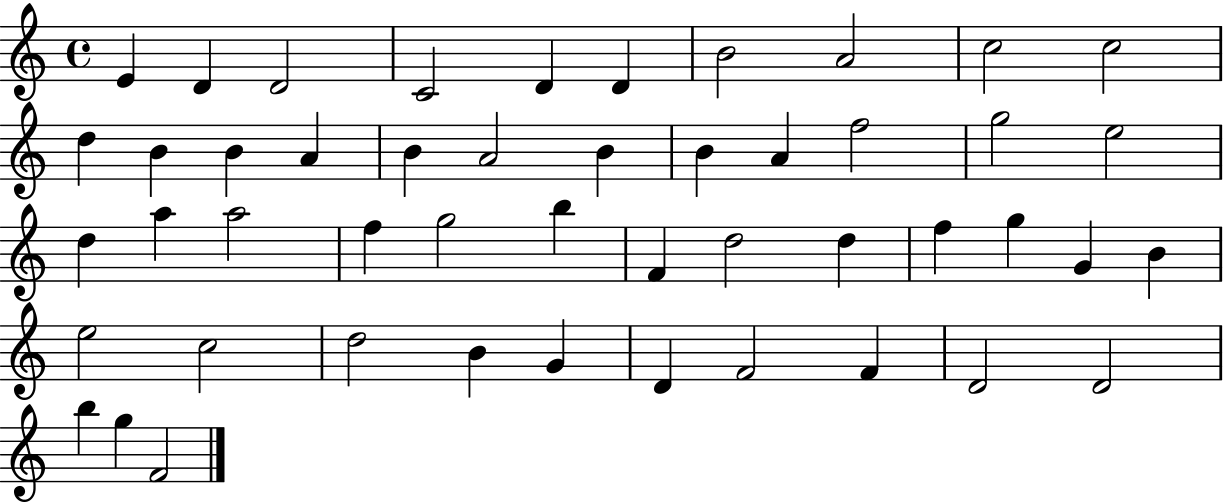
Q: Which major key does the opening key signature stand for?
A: C major